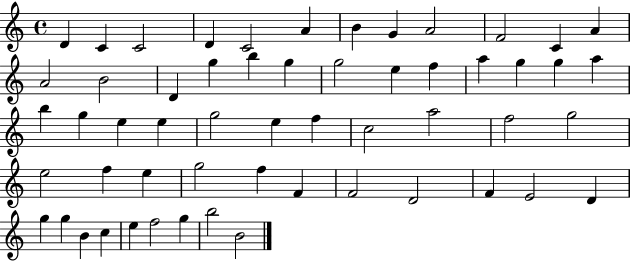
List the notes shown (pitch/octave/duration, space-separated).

D4/q C4/q C4/h D4/q C4/h A4/q B4/q G4/q A4/h F4/h C4/q A4/q A4/h B4/h D4/q G5/q B5/q G5/q G5/h E5/q F5/q A5/q G5/q G5/q A5/q B5/q G5/q E5/q E5/q G5/h E5/q F5/q C5/h A5/h F5/h G5/h E5/h F5/q E5/q G5/h F5/q F4/q F4/h D4/h F4/q E4/h D4/q G5/q G5/q B4/q C5/q E5/q F5/h G5/q B5/h B4/h